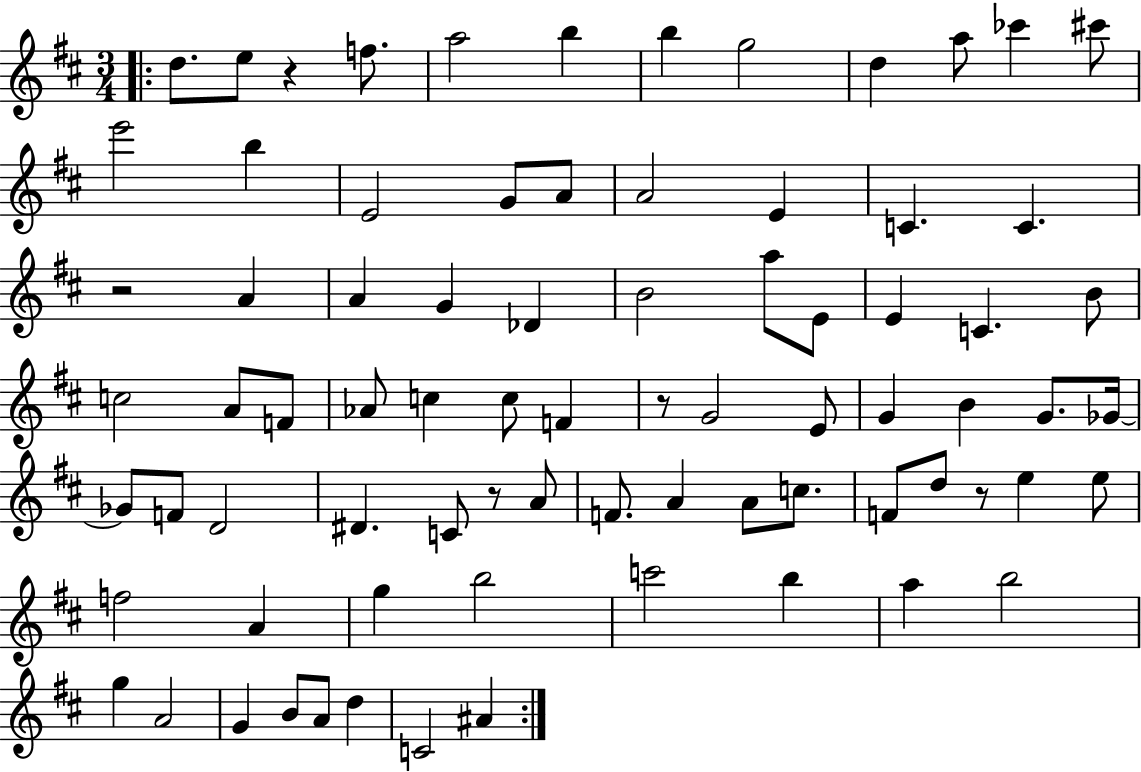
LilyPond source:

{
  \clef treble
  \numericTimeSignature
  \time 3/4
  \key d \major
  \repeat volta 2 { \bar ".|:" d''8. e''8 r4 f''8. | a''2 b''4 | b''4 g''2 | d''4 a''8 ces'''4 cis'''8 | \break e'''2 b''4 | e'2 g'8 a'8 | a'2 e'4 | c'4. c'4. | \break r2 a'4 | a'4 g'4 des'4 | b'2 a''8 e'8 | e'4 c'4. b'8 | \break c''2 a'8 f'8 | aes'8 c''4 c''8 f'4 | r8 g'2 e'8 | g'4 b'4 g'8. ges'16~ | \break ges'8 f'8 d'2 | dis'4. c'8 r8 a'8 | f'8. a'4 a'8 c''8. | f'8 d''8 r8 e''4 e''8 | \break f''2 a'4 | g''4 b''2 | c'''2 b''4 | a''4 b''2 | \break g''4 a'2 | g'4 b'8 a'8 d''4 | c'2 ais'4 | }
}